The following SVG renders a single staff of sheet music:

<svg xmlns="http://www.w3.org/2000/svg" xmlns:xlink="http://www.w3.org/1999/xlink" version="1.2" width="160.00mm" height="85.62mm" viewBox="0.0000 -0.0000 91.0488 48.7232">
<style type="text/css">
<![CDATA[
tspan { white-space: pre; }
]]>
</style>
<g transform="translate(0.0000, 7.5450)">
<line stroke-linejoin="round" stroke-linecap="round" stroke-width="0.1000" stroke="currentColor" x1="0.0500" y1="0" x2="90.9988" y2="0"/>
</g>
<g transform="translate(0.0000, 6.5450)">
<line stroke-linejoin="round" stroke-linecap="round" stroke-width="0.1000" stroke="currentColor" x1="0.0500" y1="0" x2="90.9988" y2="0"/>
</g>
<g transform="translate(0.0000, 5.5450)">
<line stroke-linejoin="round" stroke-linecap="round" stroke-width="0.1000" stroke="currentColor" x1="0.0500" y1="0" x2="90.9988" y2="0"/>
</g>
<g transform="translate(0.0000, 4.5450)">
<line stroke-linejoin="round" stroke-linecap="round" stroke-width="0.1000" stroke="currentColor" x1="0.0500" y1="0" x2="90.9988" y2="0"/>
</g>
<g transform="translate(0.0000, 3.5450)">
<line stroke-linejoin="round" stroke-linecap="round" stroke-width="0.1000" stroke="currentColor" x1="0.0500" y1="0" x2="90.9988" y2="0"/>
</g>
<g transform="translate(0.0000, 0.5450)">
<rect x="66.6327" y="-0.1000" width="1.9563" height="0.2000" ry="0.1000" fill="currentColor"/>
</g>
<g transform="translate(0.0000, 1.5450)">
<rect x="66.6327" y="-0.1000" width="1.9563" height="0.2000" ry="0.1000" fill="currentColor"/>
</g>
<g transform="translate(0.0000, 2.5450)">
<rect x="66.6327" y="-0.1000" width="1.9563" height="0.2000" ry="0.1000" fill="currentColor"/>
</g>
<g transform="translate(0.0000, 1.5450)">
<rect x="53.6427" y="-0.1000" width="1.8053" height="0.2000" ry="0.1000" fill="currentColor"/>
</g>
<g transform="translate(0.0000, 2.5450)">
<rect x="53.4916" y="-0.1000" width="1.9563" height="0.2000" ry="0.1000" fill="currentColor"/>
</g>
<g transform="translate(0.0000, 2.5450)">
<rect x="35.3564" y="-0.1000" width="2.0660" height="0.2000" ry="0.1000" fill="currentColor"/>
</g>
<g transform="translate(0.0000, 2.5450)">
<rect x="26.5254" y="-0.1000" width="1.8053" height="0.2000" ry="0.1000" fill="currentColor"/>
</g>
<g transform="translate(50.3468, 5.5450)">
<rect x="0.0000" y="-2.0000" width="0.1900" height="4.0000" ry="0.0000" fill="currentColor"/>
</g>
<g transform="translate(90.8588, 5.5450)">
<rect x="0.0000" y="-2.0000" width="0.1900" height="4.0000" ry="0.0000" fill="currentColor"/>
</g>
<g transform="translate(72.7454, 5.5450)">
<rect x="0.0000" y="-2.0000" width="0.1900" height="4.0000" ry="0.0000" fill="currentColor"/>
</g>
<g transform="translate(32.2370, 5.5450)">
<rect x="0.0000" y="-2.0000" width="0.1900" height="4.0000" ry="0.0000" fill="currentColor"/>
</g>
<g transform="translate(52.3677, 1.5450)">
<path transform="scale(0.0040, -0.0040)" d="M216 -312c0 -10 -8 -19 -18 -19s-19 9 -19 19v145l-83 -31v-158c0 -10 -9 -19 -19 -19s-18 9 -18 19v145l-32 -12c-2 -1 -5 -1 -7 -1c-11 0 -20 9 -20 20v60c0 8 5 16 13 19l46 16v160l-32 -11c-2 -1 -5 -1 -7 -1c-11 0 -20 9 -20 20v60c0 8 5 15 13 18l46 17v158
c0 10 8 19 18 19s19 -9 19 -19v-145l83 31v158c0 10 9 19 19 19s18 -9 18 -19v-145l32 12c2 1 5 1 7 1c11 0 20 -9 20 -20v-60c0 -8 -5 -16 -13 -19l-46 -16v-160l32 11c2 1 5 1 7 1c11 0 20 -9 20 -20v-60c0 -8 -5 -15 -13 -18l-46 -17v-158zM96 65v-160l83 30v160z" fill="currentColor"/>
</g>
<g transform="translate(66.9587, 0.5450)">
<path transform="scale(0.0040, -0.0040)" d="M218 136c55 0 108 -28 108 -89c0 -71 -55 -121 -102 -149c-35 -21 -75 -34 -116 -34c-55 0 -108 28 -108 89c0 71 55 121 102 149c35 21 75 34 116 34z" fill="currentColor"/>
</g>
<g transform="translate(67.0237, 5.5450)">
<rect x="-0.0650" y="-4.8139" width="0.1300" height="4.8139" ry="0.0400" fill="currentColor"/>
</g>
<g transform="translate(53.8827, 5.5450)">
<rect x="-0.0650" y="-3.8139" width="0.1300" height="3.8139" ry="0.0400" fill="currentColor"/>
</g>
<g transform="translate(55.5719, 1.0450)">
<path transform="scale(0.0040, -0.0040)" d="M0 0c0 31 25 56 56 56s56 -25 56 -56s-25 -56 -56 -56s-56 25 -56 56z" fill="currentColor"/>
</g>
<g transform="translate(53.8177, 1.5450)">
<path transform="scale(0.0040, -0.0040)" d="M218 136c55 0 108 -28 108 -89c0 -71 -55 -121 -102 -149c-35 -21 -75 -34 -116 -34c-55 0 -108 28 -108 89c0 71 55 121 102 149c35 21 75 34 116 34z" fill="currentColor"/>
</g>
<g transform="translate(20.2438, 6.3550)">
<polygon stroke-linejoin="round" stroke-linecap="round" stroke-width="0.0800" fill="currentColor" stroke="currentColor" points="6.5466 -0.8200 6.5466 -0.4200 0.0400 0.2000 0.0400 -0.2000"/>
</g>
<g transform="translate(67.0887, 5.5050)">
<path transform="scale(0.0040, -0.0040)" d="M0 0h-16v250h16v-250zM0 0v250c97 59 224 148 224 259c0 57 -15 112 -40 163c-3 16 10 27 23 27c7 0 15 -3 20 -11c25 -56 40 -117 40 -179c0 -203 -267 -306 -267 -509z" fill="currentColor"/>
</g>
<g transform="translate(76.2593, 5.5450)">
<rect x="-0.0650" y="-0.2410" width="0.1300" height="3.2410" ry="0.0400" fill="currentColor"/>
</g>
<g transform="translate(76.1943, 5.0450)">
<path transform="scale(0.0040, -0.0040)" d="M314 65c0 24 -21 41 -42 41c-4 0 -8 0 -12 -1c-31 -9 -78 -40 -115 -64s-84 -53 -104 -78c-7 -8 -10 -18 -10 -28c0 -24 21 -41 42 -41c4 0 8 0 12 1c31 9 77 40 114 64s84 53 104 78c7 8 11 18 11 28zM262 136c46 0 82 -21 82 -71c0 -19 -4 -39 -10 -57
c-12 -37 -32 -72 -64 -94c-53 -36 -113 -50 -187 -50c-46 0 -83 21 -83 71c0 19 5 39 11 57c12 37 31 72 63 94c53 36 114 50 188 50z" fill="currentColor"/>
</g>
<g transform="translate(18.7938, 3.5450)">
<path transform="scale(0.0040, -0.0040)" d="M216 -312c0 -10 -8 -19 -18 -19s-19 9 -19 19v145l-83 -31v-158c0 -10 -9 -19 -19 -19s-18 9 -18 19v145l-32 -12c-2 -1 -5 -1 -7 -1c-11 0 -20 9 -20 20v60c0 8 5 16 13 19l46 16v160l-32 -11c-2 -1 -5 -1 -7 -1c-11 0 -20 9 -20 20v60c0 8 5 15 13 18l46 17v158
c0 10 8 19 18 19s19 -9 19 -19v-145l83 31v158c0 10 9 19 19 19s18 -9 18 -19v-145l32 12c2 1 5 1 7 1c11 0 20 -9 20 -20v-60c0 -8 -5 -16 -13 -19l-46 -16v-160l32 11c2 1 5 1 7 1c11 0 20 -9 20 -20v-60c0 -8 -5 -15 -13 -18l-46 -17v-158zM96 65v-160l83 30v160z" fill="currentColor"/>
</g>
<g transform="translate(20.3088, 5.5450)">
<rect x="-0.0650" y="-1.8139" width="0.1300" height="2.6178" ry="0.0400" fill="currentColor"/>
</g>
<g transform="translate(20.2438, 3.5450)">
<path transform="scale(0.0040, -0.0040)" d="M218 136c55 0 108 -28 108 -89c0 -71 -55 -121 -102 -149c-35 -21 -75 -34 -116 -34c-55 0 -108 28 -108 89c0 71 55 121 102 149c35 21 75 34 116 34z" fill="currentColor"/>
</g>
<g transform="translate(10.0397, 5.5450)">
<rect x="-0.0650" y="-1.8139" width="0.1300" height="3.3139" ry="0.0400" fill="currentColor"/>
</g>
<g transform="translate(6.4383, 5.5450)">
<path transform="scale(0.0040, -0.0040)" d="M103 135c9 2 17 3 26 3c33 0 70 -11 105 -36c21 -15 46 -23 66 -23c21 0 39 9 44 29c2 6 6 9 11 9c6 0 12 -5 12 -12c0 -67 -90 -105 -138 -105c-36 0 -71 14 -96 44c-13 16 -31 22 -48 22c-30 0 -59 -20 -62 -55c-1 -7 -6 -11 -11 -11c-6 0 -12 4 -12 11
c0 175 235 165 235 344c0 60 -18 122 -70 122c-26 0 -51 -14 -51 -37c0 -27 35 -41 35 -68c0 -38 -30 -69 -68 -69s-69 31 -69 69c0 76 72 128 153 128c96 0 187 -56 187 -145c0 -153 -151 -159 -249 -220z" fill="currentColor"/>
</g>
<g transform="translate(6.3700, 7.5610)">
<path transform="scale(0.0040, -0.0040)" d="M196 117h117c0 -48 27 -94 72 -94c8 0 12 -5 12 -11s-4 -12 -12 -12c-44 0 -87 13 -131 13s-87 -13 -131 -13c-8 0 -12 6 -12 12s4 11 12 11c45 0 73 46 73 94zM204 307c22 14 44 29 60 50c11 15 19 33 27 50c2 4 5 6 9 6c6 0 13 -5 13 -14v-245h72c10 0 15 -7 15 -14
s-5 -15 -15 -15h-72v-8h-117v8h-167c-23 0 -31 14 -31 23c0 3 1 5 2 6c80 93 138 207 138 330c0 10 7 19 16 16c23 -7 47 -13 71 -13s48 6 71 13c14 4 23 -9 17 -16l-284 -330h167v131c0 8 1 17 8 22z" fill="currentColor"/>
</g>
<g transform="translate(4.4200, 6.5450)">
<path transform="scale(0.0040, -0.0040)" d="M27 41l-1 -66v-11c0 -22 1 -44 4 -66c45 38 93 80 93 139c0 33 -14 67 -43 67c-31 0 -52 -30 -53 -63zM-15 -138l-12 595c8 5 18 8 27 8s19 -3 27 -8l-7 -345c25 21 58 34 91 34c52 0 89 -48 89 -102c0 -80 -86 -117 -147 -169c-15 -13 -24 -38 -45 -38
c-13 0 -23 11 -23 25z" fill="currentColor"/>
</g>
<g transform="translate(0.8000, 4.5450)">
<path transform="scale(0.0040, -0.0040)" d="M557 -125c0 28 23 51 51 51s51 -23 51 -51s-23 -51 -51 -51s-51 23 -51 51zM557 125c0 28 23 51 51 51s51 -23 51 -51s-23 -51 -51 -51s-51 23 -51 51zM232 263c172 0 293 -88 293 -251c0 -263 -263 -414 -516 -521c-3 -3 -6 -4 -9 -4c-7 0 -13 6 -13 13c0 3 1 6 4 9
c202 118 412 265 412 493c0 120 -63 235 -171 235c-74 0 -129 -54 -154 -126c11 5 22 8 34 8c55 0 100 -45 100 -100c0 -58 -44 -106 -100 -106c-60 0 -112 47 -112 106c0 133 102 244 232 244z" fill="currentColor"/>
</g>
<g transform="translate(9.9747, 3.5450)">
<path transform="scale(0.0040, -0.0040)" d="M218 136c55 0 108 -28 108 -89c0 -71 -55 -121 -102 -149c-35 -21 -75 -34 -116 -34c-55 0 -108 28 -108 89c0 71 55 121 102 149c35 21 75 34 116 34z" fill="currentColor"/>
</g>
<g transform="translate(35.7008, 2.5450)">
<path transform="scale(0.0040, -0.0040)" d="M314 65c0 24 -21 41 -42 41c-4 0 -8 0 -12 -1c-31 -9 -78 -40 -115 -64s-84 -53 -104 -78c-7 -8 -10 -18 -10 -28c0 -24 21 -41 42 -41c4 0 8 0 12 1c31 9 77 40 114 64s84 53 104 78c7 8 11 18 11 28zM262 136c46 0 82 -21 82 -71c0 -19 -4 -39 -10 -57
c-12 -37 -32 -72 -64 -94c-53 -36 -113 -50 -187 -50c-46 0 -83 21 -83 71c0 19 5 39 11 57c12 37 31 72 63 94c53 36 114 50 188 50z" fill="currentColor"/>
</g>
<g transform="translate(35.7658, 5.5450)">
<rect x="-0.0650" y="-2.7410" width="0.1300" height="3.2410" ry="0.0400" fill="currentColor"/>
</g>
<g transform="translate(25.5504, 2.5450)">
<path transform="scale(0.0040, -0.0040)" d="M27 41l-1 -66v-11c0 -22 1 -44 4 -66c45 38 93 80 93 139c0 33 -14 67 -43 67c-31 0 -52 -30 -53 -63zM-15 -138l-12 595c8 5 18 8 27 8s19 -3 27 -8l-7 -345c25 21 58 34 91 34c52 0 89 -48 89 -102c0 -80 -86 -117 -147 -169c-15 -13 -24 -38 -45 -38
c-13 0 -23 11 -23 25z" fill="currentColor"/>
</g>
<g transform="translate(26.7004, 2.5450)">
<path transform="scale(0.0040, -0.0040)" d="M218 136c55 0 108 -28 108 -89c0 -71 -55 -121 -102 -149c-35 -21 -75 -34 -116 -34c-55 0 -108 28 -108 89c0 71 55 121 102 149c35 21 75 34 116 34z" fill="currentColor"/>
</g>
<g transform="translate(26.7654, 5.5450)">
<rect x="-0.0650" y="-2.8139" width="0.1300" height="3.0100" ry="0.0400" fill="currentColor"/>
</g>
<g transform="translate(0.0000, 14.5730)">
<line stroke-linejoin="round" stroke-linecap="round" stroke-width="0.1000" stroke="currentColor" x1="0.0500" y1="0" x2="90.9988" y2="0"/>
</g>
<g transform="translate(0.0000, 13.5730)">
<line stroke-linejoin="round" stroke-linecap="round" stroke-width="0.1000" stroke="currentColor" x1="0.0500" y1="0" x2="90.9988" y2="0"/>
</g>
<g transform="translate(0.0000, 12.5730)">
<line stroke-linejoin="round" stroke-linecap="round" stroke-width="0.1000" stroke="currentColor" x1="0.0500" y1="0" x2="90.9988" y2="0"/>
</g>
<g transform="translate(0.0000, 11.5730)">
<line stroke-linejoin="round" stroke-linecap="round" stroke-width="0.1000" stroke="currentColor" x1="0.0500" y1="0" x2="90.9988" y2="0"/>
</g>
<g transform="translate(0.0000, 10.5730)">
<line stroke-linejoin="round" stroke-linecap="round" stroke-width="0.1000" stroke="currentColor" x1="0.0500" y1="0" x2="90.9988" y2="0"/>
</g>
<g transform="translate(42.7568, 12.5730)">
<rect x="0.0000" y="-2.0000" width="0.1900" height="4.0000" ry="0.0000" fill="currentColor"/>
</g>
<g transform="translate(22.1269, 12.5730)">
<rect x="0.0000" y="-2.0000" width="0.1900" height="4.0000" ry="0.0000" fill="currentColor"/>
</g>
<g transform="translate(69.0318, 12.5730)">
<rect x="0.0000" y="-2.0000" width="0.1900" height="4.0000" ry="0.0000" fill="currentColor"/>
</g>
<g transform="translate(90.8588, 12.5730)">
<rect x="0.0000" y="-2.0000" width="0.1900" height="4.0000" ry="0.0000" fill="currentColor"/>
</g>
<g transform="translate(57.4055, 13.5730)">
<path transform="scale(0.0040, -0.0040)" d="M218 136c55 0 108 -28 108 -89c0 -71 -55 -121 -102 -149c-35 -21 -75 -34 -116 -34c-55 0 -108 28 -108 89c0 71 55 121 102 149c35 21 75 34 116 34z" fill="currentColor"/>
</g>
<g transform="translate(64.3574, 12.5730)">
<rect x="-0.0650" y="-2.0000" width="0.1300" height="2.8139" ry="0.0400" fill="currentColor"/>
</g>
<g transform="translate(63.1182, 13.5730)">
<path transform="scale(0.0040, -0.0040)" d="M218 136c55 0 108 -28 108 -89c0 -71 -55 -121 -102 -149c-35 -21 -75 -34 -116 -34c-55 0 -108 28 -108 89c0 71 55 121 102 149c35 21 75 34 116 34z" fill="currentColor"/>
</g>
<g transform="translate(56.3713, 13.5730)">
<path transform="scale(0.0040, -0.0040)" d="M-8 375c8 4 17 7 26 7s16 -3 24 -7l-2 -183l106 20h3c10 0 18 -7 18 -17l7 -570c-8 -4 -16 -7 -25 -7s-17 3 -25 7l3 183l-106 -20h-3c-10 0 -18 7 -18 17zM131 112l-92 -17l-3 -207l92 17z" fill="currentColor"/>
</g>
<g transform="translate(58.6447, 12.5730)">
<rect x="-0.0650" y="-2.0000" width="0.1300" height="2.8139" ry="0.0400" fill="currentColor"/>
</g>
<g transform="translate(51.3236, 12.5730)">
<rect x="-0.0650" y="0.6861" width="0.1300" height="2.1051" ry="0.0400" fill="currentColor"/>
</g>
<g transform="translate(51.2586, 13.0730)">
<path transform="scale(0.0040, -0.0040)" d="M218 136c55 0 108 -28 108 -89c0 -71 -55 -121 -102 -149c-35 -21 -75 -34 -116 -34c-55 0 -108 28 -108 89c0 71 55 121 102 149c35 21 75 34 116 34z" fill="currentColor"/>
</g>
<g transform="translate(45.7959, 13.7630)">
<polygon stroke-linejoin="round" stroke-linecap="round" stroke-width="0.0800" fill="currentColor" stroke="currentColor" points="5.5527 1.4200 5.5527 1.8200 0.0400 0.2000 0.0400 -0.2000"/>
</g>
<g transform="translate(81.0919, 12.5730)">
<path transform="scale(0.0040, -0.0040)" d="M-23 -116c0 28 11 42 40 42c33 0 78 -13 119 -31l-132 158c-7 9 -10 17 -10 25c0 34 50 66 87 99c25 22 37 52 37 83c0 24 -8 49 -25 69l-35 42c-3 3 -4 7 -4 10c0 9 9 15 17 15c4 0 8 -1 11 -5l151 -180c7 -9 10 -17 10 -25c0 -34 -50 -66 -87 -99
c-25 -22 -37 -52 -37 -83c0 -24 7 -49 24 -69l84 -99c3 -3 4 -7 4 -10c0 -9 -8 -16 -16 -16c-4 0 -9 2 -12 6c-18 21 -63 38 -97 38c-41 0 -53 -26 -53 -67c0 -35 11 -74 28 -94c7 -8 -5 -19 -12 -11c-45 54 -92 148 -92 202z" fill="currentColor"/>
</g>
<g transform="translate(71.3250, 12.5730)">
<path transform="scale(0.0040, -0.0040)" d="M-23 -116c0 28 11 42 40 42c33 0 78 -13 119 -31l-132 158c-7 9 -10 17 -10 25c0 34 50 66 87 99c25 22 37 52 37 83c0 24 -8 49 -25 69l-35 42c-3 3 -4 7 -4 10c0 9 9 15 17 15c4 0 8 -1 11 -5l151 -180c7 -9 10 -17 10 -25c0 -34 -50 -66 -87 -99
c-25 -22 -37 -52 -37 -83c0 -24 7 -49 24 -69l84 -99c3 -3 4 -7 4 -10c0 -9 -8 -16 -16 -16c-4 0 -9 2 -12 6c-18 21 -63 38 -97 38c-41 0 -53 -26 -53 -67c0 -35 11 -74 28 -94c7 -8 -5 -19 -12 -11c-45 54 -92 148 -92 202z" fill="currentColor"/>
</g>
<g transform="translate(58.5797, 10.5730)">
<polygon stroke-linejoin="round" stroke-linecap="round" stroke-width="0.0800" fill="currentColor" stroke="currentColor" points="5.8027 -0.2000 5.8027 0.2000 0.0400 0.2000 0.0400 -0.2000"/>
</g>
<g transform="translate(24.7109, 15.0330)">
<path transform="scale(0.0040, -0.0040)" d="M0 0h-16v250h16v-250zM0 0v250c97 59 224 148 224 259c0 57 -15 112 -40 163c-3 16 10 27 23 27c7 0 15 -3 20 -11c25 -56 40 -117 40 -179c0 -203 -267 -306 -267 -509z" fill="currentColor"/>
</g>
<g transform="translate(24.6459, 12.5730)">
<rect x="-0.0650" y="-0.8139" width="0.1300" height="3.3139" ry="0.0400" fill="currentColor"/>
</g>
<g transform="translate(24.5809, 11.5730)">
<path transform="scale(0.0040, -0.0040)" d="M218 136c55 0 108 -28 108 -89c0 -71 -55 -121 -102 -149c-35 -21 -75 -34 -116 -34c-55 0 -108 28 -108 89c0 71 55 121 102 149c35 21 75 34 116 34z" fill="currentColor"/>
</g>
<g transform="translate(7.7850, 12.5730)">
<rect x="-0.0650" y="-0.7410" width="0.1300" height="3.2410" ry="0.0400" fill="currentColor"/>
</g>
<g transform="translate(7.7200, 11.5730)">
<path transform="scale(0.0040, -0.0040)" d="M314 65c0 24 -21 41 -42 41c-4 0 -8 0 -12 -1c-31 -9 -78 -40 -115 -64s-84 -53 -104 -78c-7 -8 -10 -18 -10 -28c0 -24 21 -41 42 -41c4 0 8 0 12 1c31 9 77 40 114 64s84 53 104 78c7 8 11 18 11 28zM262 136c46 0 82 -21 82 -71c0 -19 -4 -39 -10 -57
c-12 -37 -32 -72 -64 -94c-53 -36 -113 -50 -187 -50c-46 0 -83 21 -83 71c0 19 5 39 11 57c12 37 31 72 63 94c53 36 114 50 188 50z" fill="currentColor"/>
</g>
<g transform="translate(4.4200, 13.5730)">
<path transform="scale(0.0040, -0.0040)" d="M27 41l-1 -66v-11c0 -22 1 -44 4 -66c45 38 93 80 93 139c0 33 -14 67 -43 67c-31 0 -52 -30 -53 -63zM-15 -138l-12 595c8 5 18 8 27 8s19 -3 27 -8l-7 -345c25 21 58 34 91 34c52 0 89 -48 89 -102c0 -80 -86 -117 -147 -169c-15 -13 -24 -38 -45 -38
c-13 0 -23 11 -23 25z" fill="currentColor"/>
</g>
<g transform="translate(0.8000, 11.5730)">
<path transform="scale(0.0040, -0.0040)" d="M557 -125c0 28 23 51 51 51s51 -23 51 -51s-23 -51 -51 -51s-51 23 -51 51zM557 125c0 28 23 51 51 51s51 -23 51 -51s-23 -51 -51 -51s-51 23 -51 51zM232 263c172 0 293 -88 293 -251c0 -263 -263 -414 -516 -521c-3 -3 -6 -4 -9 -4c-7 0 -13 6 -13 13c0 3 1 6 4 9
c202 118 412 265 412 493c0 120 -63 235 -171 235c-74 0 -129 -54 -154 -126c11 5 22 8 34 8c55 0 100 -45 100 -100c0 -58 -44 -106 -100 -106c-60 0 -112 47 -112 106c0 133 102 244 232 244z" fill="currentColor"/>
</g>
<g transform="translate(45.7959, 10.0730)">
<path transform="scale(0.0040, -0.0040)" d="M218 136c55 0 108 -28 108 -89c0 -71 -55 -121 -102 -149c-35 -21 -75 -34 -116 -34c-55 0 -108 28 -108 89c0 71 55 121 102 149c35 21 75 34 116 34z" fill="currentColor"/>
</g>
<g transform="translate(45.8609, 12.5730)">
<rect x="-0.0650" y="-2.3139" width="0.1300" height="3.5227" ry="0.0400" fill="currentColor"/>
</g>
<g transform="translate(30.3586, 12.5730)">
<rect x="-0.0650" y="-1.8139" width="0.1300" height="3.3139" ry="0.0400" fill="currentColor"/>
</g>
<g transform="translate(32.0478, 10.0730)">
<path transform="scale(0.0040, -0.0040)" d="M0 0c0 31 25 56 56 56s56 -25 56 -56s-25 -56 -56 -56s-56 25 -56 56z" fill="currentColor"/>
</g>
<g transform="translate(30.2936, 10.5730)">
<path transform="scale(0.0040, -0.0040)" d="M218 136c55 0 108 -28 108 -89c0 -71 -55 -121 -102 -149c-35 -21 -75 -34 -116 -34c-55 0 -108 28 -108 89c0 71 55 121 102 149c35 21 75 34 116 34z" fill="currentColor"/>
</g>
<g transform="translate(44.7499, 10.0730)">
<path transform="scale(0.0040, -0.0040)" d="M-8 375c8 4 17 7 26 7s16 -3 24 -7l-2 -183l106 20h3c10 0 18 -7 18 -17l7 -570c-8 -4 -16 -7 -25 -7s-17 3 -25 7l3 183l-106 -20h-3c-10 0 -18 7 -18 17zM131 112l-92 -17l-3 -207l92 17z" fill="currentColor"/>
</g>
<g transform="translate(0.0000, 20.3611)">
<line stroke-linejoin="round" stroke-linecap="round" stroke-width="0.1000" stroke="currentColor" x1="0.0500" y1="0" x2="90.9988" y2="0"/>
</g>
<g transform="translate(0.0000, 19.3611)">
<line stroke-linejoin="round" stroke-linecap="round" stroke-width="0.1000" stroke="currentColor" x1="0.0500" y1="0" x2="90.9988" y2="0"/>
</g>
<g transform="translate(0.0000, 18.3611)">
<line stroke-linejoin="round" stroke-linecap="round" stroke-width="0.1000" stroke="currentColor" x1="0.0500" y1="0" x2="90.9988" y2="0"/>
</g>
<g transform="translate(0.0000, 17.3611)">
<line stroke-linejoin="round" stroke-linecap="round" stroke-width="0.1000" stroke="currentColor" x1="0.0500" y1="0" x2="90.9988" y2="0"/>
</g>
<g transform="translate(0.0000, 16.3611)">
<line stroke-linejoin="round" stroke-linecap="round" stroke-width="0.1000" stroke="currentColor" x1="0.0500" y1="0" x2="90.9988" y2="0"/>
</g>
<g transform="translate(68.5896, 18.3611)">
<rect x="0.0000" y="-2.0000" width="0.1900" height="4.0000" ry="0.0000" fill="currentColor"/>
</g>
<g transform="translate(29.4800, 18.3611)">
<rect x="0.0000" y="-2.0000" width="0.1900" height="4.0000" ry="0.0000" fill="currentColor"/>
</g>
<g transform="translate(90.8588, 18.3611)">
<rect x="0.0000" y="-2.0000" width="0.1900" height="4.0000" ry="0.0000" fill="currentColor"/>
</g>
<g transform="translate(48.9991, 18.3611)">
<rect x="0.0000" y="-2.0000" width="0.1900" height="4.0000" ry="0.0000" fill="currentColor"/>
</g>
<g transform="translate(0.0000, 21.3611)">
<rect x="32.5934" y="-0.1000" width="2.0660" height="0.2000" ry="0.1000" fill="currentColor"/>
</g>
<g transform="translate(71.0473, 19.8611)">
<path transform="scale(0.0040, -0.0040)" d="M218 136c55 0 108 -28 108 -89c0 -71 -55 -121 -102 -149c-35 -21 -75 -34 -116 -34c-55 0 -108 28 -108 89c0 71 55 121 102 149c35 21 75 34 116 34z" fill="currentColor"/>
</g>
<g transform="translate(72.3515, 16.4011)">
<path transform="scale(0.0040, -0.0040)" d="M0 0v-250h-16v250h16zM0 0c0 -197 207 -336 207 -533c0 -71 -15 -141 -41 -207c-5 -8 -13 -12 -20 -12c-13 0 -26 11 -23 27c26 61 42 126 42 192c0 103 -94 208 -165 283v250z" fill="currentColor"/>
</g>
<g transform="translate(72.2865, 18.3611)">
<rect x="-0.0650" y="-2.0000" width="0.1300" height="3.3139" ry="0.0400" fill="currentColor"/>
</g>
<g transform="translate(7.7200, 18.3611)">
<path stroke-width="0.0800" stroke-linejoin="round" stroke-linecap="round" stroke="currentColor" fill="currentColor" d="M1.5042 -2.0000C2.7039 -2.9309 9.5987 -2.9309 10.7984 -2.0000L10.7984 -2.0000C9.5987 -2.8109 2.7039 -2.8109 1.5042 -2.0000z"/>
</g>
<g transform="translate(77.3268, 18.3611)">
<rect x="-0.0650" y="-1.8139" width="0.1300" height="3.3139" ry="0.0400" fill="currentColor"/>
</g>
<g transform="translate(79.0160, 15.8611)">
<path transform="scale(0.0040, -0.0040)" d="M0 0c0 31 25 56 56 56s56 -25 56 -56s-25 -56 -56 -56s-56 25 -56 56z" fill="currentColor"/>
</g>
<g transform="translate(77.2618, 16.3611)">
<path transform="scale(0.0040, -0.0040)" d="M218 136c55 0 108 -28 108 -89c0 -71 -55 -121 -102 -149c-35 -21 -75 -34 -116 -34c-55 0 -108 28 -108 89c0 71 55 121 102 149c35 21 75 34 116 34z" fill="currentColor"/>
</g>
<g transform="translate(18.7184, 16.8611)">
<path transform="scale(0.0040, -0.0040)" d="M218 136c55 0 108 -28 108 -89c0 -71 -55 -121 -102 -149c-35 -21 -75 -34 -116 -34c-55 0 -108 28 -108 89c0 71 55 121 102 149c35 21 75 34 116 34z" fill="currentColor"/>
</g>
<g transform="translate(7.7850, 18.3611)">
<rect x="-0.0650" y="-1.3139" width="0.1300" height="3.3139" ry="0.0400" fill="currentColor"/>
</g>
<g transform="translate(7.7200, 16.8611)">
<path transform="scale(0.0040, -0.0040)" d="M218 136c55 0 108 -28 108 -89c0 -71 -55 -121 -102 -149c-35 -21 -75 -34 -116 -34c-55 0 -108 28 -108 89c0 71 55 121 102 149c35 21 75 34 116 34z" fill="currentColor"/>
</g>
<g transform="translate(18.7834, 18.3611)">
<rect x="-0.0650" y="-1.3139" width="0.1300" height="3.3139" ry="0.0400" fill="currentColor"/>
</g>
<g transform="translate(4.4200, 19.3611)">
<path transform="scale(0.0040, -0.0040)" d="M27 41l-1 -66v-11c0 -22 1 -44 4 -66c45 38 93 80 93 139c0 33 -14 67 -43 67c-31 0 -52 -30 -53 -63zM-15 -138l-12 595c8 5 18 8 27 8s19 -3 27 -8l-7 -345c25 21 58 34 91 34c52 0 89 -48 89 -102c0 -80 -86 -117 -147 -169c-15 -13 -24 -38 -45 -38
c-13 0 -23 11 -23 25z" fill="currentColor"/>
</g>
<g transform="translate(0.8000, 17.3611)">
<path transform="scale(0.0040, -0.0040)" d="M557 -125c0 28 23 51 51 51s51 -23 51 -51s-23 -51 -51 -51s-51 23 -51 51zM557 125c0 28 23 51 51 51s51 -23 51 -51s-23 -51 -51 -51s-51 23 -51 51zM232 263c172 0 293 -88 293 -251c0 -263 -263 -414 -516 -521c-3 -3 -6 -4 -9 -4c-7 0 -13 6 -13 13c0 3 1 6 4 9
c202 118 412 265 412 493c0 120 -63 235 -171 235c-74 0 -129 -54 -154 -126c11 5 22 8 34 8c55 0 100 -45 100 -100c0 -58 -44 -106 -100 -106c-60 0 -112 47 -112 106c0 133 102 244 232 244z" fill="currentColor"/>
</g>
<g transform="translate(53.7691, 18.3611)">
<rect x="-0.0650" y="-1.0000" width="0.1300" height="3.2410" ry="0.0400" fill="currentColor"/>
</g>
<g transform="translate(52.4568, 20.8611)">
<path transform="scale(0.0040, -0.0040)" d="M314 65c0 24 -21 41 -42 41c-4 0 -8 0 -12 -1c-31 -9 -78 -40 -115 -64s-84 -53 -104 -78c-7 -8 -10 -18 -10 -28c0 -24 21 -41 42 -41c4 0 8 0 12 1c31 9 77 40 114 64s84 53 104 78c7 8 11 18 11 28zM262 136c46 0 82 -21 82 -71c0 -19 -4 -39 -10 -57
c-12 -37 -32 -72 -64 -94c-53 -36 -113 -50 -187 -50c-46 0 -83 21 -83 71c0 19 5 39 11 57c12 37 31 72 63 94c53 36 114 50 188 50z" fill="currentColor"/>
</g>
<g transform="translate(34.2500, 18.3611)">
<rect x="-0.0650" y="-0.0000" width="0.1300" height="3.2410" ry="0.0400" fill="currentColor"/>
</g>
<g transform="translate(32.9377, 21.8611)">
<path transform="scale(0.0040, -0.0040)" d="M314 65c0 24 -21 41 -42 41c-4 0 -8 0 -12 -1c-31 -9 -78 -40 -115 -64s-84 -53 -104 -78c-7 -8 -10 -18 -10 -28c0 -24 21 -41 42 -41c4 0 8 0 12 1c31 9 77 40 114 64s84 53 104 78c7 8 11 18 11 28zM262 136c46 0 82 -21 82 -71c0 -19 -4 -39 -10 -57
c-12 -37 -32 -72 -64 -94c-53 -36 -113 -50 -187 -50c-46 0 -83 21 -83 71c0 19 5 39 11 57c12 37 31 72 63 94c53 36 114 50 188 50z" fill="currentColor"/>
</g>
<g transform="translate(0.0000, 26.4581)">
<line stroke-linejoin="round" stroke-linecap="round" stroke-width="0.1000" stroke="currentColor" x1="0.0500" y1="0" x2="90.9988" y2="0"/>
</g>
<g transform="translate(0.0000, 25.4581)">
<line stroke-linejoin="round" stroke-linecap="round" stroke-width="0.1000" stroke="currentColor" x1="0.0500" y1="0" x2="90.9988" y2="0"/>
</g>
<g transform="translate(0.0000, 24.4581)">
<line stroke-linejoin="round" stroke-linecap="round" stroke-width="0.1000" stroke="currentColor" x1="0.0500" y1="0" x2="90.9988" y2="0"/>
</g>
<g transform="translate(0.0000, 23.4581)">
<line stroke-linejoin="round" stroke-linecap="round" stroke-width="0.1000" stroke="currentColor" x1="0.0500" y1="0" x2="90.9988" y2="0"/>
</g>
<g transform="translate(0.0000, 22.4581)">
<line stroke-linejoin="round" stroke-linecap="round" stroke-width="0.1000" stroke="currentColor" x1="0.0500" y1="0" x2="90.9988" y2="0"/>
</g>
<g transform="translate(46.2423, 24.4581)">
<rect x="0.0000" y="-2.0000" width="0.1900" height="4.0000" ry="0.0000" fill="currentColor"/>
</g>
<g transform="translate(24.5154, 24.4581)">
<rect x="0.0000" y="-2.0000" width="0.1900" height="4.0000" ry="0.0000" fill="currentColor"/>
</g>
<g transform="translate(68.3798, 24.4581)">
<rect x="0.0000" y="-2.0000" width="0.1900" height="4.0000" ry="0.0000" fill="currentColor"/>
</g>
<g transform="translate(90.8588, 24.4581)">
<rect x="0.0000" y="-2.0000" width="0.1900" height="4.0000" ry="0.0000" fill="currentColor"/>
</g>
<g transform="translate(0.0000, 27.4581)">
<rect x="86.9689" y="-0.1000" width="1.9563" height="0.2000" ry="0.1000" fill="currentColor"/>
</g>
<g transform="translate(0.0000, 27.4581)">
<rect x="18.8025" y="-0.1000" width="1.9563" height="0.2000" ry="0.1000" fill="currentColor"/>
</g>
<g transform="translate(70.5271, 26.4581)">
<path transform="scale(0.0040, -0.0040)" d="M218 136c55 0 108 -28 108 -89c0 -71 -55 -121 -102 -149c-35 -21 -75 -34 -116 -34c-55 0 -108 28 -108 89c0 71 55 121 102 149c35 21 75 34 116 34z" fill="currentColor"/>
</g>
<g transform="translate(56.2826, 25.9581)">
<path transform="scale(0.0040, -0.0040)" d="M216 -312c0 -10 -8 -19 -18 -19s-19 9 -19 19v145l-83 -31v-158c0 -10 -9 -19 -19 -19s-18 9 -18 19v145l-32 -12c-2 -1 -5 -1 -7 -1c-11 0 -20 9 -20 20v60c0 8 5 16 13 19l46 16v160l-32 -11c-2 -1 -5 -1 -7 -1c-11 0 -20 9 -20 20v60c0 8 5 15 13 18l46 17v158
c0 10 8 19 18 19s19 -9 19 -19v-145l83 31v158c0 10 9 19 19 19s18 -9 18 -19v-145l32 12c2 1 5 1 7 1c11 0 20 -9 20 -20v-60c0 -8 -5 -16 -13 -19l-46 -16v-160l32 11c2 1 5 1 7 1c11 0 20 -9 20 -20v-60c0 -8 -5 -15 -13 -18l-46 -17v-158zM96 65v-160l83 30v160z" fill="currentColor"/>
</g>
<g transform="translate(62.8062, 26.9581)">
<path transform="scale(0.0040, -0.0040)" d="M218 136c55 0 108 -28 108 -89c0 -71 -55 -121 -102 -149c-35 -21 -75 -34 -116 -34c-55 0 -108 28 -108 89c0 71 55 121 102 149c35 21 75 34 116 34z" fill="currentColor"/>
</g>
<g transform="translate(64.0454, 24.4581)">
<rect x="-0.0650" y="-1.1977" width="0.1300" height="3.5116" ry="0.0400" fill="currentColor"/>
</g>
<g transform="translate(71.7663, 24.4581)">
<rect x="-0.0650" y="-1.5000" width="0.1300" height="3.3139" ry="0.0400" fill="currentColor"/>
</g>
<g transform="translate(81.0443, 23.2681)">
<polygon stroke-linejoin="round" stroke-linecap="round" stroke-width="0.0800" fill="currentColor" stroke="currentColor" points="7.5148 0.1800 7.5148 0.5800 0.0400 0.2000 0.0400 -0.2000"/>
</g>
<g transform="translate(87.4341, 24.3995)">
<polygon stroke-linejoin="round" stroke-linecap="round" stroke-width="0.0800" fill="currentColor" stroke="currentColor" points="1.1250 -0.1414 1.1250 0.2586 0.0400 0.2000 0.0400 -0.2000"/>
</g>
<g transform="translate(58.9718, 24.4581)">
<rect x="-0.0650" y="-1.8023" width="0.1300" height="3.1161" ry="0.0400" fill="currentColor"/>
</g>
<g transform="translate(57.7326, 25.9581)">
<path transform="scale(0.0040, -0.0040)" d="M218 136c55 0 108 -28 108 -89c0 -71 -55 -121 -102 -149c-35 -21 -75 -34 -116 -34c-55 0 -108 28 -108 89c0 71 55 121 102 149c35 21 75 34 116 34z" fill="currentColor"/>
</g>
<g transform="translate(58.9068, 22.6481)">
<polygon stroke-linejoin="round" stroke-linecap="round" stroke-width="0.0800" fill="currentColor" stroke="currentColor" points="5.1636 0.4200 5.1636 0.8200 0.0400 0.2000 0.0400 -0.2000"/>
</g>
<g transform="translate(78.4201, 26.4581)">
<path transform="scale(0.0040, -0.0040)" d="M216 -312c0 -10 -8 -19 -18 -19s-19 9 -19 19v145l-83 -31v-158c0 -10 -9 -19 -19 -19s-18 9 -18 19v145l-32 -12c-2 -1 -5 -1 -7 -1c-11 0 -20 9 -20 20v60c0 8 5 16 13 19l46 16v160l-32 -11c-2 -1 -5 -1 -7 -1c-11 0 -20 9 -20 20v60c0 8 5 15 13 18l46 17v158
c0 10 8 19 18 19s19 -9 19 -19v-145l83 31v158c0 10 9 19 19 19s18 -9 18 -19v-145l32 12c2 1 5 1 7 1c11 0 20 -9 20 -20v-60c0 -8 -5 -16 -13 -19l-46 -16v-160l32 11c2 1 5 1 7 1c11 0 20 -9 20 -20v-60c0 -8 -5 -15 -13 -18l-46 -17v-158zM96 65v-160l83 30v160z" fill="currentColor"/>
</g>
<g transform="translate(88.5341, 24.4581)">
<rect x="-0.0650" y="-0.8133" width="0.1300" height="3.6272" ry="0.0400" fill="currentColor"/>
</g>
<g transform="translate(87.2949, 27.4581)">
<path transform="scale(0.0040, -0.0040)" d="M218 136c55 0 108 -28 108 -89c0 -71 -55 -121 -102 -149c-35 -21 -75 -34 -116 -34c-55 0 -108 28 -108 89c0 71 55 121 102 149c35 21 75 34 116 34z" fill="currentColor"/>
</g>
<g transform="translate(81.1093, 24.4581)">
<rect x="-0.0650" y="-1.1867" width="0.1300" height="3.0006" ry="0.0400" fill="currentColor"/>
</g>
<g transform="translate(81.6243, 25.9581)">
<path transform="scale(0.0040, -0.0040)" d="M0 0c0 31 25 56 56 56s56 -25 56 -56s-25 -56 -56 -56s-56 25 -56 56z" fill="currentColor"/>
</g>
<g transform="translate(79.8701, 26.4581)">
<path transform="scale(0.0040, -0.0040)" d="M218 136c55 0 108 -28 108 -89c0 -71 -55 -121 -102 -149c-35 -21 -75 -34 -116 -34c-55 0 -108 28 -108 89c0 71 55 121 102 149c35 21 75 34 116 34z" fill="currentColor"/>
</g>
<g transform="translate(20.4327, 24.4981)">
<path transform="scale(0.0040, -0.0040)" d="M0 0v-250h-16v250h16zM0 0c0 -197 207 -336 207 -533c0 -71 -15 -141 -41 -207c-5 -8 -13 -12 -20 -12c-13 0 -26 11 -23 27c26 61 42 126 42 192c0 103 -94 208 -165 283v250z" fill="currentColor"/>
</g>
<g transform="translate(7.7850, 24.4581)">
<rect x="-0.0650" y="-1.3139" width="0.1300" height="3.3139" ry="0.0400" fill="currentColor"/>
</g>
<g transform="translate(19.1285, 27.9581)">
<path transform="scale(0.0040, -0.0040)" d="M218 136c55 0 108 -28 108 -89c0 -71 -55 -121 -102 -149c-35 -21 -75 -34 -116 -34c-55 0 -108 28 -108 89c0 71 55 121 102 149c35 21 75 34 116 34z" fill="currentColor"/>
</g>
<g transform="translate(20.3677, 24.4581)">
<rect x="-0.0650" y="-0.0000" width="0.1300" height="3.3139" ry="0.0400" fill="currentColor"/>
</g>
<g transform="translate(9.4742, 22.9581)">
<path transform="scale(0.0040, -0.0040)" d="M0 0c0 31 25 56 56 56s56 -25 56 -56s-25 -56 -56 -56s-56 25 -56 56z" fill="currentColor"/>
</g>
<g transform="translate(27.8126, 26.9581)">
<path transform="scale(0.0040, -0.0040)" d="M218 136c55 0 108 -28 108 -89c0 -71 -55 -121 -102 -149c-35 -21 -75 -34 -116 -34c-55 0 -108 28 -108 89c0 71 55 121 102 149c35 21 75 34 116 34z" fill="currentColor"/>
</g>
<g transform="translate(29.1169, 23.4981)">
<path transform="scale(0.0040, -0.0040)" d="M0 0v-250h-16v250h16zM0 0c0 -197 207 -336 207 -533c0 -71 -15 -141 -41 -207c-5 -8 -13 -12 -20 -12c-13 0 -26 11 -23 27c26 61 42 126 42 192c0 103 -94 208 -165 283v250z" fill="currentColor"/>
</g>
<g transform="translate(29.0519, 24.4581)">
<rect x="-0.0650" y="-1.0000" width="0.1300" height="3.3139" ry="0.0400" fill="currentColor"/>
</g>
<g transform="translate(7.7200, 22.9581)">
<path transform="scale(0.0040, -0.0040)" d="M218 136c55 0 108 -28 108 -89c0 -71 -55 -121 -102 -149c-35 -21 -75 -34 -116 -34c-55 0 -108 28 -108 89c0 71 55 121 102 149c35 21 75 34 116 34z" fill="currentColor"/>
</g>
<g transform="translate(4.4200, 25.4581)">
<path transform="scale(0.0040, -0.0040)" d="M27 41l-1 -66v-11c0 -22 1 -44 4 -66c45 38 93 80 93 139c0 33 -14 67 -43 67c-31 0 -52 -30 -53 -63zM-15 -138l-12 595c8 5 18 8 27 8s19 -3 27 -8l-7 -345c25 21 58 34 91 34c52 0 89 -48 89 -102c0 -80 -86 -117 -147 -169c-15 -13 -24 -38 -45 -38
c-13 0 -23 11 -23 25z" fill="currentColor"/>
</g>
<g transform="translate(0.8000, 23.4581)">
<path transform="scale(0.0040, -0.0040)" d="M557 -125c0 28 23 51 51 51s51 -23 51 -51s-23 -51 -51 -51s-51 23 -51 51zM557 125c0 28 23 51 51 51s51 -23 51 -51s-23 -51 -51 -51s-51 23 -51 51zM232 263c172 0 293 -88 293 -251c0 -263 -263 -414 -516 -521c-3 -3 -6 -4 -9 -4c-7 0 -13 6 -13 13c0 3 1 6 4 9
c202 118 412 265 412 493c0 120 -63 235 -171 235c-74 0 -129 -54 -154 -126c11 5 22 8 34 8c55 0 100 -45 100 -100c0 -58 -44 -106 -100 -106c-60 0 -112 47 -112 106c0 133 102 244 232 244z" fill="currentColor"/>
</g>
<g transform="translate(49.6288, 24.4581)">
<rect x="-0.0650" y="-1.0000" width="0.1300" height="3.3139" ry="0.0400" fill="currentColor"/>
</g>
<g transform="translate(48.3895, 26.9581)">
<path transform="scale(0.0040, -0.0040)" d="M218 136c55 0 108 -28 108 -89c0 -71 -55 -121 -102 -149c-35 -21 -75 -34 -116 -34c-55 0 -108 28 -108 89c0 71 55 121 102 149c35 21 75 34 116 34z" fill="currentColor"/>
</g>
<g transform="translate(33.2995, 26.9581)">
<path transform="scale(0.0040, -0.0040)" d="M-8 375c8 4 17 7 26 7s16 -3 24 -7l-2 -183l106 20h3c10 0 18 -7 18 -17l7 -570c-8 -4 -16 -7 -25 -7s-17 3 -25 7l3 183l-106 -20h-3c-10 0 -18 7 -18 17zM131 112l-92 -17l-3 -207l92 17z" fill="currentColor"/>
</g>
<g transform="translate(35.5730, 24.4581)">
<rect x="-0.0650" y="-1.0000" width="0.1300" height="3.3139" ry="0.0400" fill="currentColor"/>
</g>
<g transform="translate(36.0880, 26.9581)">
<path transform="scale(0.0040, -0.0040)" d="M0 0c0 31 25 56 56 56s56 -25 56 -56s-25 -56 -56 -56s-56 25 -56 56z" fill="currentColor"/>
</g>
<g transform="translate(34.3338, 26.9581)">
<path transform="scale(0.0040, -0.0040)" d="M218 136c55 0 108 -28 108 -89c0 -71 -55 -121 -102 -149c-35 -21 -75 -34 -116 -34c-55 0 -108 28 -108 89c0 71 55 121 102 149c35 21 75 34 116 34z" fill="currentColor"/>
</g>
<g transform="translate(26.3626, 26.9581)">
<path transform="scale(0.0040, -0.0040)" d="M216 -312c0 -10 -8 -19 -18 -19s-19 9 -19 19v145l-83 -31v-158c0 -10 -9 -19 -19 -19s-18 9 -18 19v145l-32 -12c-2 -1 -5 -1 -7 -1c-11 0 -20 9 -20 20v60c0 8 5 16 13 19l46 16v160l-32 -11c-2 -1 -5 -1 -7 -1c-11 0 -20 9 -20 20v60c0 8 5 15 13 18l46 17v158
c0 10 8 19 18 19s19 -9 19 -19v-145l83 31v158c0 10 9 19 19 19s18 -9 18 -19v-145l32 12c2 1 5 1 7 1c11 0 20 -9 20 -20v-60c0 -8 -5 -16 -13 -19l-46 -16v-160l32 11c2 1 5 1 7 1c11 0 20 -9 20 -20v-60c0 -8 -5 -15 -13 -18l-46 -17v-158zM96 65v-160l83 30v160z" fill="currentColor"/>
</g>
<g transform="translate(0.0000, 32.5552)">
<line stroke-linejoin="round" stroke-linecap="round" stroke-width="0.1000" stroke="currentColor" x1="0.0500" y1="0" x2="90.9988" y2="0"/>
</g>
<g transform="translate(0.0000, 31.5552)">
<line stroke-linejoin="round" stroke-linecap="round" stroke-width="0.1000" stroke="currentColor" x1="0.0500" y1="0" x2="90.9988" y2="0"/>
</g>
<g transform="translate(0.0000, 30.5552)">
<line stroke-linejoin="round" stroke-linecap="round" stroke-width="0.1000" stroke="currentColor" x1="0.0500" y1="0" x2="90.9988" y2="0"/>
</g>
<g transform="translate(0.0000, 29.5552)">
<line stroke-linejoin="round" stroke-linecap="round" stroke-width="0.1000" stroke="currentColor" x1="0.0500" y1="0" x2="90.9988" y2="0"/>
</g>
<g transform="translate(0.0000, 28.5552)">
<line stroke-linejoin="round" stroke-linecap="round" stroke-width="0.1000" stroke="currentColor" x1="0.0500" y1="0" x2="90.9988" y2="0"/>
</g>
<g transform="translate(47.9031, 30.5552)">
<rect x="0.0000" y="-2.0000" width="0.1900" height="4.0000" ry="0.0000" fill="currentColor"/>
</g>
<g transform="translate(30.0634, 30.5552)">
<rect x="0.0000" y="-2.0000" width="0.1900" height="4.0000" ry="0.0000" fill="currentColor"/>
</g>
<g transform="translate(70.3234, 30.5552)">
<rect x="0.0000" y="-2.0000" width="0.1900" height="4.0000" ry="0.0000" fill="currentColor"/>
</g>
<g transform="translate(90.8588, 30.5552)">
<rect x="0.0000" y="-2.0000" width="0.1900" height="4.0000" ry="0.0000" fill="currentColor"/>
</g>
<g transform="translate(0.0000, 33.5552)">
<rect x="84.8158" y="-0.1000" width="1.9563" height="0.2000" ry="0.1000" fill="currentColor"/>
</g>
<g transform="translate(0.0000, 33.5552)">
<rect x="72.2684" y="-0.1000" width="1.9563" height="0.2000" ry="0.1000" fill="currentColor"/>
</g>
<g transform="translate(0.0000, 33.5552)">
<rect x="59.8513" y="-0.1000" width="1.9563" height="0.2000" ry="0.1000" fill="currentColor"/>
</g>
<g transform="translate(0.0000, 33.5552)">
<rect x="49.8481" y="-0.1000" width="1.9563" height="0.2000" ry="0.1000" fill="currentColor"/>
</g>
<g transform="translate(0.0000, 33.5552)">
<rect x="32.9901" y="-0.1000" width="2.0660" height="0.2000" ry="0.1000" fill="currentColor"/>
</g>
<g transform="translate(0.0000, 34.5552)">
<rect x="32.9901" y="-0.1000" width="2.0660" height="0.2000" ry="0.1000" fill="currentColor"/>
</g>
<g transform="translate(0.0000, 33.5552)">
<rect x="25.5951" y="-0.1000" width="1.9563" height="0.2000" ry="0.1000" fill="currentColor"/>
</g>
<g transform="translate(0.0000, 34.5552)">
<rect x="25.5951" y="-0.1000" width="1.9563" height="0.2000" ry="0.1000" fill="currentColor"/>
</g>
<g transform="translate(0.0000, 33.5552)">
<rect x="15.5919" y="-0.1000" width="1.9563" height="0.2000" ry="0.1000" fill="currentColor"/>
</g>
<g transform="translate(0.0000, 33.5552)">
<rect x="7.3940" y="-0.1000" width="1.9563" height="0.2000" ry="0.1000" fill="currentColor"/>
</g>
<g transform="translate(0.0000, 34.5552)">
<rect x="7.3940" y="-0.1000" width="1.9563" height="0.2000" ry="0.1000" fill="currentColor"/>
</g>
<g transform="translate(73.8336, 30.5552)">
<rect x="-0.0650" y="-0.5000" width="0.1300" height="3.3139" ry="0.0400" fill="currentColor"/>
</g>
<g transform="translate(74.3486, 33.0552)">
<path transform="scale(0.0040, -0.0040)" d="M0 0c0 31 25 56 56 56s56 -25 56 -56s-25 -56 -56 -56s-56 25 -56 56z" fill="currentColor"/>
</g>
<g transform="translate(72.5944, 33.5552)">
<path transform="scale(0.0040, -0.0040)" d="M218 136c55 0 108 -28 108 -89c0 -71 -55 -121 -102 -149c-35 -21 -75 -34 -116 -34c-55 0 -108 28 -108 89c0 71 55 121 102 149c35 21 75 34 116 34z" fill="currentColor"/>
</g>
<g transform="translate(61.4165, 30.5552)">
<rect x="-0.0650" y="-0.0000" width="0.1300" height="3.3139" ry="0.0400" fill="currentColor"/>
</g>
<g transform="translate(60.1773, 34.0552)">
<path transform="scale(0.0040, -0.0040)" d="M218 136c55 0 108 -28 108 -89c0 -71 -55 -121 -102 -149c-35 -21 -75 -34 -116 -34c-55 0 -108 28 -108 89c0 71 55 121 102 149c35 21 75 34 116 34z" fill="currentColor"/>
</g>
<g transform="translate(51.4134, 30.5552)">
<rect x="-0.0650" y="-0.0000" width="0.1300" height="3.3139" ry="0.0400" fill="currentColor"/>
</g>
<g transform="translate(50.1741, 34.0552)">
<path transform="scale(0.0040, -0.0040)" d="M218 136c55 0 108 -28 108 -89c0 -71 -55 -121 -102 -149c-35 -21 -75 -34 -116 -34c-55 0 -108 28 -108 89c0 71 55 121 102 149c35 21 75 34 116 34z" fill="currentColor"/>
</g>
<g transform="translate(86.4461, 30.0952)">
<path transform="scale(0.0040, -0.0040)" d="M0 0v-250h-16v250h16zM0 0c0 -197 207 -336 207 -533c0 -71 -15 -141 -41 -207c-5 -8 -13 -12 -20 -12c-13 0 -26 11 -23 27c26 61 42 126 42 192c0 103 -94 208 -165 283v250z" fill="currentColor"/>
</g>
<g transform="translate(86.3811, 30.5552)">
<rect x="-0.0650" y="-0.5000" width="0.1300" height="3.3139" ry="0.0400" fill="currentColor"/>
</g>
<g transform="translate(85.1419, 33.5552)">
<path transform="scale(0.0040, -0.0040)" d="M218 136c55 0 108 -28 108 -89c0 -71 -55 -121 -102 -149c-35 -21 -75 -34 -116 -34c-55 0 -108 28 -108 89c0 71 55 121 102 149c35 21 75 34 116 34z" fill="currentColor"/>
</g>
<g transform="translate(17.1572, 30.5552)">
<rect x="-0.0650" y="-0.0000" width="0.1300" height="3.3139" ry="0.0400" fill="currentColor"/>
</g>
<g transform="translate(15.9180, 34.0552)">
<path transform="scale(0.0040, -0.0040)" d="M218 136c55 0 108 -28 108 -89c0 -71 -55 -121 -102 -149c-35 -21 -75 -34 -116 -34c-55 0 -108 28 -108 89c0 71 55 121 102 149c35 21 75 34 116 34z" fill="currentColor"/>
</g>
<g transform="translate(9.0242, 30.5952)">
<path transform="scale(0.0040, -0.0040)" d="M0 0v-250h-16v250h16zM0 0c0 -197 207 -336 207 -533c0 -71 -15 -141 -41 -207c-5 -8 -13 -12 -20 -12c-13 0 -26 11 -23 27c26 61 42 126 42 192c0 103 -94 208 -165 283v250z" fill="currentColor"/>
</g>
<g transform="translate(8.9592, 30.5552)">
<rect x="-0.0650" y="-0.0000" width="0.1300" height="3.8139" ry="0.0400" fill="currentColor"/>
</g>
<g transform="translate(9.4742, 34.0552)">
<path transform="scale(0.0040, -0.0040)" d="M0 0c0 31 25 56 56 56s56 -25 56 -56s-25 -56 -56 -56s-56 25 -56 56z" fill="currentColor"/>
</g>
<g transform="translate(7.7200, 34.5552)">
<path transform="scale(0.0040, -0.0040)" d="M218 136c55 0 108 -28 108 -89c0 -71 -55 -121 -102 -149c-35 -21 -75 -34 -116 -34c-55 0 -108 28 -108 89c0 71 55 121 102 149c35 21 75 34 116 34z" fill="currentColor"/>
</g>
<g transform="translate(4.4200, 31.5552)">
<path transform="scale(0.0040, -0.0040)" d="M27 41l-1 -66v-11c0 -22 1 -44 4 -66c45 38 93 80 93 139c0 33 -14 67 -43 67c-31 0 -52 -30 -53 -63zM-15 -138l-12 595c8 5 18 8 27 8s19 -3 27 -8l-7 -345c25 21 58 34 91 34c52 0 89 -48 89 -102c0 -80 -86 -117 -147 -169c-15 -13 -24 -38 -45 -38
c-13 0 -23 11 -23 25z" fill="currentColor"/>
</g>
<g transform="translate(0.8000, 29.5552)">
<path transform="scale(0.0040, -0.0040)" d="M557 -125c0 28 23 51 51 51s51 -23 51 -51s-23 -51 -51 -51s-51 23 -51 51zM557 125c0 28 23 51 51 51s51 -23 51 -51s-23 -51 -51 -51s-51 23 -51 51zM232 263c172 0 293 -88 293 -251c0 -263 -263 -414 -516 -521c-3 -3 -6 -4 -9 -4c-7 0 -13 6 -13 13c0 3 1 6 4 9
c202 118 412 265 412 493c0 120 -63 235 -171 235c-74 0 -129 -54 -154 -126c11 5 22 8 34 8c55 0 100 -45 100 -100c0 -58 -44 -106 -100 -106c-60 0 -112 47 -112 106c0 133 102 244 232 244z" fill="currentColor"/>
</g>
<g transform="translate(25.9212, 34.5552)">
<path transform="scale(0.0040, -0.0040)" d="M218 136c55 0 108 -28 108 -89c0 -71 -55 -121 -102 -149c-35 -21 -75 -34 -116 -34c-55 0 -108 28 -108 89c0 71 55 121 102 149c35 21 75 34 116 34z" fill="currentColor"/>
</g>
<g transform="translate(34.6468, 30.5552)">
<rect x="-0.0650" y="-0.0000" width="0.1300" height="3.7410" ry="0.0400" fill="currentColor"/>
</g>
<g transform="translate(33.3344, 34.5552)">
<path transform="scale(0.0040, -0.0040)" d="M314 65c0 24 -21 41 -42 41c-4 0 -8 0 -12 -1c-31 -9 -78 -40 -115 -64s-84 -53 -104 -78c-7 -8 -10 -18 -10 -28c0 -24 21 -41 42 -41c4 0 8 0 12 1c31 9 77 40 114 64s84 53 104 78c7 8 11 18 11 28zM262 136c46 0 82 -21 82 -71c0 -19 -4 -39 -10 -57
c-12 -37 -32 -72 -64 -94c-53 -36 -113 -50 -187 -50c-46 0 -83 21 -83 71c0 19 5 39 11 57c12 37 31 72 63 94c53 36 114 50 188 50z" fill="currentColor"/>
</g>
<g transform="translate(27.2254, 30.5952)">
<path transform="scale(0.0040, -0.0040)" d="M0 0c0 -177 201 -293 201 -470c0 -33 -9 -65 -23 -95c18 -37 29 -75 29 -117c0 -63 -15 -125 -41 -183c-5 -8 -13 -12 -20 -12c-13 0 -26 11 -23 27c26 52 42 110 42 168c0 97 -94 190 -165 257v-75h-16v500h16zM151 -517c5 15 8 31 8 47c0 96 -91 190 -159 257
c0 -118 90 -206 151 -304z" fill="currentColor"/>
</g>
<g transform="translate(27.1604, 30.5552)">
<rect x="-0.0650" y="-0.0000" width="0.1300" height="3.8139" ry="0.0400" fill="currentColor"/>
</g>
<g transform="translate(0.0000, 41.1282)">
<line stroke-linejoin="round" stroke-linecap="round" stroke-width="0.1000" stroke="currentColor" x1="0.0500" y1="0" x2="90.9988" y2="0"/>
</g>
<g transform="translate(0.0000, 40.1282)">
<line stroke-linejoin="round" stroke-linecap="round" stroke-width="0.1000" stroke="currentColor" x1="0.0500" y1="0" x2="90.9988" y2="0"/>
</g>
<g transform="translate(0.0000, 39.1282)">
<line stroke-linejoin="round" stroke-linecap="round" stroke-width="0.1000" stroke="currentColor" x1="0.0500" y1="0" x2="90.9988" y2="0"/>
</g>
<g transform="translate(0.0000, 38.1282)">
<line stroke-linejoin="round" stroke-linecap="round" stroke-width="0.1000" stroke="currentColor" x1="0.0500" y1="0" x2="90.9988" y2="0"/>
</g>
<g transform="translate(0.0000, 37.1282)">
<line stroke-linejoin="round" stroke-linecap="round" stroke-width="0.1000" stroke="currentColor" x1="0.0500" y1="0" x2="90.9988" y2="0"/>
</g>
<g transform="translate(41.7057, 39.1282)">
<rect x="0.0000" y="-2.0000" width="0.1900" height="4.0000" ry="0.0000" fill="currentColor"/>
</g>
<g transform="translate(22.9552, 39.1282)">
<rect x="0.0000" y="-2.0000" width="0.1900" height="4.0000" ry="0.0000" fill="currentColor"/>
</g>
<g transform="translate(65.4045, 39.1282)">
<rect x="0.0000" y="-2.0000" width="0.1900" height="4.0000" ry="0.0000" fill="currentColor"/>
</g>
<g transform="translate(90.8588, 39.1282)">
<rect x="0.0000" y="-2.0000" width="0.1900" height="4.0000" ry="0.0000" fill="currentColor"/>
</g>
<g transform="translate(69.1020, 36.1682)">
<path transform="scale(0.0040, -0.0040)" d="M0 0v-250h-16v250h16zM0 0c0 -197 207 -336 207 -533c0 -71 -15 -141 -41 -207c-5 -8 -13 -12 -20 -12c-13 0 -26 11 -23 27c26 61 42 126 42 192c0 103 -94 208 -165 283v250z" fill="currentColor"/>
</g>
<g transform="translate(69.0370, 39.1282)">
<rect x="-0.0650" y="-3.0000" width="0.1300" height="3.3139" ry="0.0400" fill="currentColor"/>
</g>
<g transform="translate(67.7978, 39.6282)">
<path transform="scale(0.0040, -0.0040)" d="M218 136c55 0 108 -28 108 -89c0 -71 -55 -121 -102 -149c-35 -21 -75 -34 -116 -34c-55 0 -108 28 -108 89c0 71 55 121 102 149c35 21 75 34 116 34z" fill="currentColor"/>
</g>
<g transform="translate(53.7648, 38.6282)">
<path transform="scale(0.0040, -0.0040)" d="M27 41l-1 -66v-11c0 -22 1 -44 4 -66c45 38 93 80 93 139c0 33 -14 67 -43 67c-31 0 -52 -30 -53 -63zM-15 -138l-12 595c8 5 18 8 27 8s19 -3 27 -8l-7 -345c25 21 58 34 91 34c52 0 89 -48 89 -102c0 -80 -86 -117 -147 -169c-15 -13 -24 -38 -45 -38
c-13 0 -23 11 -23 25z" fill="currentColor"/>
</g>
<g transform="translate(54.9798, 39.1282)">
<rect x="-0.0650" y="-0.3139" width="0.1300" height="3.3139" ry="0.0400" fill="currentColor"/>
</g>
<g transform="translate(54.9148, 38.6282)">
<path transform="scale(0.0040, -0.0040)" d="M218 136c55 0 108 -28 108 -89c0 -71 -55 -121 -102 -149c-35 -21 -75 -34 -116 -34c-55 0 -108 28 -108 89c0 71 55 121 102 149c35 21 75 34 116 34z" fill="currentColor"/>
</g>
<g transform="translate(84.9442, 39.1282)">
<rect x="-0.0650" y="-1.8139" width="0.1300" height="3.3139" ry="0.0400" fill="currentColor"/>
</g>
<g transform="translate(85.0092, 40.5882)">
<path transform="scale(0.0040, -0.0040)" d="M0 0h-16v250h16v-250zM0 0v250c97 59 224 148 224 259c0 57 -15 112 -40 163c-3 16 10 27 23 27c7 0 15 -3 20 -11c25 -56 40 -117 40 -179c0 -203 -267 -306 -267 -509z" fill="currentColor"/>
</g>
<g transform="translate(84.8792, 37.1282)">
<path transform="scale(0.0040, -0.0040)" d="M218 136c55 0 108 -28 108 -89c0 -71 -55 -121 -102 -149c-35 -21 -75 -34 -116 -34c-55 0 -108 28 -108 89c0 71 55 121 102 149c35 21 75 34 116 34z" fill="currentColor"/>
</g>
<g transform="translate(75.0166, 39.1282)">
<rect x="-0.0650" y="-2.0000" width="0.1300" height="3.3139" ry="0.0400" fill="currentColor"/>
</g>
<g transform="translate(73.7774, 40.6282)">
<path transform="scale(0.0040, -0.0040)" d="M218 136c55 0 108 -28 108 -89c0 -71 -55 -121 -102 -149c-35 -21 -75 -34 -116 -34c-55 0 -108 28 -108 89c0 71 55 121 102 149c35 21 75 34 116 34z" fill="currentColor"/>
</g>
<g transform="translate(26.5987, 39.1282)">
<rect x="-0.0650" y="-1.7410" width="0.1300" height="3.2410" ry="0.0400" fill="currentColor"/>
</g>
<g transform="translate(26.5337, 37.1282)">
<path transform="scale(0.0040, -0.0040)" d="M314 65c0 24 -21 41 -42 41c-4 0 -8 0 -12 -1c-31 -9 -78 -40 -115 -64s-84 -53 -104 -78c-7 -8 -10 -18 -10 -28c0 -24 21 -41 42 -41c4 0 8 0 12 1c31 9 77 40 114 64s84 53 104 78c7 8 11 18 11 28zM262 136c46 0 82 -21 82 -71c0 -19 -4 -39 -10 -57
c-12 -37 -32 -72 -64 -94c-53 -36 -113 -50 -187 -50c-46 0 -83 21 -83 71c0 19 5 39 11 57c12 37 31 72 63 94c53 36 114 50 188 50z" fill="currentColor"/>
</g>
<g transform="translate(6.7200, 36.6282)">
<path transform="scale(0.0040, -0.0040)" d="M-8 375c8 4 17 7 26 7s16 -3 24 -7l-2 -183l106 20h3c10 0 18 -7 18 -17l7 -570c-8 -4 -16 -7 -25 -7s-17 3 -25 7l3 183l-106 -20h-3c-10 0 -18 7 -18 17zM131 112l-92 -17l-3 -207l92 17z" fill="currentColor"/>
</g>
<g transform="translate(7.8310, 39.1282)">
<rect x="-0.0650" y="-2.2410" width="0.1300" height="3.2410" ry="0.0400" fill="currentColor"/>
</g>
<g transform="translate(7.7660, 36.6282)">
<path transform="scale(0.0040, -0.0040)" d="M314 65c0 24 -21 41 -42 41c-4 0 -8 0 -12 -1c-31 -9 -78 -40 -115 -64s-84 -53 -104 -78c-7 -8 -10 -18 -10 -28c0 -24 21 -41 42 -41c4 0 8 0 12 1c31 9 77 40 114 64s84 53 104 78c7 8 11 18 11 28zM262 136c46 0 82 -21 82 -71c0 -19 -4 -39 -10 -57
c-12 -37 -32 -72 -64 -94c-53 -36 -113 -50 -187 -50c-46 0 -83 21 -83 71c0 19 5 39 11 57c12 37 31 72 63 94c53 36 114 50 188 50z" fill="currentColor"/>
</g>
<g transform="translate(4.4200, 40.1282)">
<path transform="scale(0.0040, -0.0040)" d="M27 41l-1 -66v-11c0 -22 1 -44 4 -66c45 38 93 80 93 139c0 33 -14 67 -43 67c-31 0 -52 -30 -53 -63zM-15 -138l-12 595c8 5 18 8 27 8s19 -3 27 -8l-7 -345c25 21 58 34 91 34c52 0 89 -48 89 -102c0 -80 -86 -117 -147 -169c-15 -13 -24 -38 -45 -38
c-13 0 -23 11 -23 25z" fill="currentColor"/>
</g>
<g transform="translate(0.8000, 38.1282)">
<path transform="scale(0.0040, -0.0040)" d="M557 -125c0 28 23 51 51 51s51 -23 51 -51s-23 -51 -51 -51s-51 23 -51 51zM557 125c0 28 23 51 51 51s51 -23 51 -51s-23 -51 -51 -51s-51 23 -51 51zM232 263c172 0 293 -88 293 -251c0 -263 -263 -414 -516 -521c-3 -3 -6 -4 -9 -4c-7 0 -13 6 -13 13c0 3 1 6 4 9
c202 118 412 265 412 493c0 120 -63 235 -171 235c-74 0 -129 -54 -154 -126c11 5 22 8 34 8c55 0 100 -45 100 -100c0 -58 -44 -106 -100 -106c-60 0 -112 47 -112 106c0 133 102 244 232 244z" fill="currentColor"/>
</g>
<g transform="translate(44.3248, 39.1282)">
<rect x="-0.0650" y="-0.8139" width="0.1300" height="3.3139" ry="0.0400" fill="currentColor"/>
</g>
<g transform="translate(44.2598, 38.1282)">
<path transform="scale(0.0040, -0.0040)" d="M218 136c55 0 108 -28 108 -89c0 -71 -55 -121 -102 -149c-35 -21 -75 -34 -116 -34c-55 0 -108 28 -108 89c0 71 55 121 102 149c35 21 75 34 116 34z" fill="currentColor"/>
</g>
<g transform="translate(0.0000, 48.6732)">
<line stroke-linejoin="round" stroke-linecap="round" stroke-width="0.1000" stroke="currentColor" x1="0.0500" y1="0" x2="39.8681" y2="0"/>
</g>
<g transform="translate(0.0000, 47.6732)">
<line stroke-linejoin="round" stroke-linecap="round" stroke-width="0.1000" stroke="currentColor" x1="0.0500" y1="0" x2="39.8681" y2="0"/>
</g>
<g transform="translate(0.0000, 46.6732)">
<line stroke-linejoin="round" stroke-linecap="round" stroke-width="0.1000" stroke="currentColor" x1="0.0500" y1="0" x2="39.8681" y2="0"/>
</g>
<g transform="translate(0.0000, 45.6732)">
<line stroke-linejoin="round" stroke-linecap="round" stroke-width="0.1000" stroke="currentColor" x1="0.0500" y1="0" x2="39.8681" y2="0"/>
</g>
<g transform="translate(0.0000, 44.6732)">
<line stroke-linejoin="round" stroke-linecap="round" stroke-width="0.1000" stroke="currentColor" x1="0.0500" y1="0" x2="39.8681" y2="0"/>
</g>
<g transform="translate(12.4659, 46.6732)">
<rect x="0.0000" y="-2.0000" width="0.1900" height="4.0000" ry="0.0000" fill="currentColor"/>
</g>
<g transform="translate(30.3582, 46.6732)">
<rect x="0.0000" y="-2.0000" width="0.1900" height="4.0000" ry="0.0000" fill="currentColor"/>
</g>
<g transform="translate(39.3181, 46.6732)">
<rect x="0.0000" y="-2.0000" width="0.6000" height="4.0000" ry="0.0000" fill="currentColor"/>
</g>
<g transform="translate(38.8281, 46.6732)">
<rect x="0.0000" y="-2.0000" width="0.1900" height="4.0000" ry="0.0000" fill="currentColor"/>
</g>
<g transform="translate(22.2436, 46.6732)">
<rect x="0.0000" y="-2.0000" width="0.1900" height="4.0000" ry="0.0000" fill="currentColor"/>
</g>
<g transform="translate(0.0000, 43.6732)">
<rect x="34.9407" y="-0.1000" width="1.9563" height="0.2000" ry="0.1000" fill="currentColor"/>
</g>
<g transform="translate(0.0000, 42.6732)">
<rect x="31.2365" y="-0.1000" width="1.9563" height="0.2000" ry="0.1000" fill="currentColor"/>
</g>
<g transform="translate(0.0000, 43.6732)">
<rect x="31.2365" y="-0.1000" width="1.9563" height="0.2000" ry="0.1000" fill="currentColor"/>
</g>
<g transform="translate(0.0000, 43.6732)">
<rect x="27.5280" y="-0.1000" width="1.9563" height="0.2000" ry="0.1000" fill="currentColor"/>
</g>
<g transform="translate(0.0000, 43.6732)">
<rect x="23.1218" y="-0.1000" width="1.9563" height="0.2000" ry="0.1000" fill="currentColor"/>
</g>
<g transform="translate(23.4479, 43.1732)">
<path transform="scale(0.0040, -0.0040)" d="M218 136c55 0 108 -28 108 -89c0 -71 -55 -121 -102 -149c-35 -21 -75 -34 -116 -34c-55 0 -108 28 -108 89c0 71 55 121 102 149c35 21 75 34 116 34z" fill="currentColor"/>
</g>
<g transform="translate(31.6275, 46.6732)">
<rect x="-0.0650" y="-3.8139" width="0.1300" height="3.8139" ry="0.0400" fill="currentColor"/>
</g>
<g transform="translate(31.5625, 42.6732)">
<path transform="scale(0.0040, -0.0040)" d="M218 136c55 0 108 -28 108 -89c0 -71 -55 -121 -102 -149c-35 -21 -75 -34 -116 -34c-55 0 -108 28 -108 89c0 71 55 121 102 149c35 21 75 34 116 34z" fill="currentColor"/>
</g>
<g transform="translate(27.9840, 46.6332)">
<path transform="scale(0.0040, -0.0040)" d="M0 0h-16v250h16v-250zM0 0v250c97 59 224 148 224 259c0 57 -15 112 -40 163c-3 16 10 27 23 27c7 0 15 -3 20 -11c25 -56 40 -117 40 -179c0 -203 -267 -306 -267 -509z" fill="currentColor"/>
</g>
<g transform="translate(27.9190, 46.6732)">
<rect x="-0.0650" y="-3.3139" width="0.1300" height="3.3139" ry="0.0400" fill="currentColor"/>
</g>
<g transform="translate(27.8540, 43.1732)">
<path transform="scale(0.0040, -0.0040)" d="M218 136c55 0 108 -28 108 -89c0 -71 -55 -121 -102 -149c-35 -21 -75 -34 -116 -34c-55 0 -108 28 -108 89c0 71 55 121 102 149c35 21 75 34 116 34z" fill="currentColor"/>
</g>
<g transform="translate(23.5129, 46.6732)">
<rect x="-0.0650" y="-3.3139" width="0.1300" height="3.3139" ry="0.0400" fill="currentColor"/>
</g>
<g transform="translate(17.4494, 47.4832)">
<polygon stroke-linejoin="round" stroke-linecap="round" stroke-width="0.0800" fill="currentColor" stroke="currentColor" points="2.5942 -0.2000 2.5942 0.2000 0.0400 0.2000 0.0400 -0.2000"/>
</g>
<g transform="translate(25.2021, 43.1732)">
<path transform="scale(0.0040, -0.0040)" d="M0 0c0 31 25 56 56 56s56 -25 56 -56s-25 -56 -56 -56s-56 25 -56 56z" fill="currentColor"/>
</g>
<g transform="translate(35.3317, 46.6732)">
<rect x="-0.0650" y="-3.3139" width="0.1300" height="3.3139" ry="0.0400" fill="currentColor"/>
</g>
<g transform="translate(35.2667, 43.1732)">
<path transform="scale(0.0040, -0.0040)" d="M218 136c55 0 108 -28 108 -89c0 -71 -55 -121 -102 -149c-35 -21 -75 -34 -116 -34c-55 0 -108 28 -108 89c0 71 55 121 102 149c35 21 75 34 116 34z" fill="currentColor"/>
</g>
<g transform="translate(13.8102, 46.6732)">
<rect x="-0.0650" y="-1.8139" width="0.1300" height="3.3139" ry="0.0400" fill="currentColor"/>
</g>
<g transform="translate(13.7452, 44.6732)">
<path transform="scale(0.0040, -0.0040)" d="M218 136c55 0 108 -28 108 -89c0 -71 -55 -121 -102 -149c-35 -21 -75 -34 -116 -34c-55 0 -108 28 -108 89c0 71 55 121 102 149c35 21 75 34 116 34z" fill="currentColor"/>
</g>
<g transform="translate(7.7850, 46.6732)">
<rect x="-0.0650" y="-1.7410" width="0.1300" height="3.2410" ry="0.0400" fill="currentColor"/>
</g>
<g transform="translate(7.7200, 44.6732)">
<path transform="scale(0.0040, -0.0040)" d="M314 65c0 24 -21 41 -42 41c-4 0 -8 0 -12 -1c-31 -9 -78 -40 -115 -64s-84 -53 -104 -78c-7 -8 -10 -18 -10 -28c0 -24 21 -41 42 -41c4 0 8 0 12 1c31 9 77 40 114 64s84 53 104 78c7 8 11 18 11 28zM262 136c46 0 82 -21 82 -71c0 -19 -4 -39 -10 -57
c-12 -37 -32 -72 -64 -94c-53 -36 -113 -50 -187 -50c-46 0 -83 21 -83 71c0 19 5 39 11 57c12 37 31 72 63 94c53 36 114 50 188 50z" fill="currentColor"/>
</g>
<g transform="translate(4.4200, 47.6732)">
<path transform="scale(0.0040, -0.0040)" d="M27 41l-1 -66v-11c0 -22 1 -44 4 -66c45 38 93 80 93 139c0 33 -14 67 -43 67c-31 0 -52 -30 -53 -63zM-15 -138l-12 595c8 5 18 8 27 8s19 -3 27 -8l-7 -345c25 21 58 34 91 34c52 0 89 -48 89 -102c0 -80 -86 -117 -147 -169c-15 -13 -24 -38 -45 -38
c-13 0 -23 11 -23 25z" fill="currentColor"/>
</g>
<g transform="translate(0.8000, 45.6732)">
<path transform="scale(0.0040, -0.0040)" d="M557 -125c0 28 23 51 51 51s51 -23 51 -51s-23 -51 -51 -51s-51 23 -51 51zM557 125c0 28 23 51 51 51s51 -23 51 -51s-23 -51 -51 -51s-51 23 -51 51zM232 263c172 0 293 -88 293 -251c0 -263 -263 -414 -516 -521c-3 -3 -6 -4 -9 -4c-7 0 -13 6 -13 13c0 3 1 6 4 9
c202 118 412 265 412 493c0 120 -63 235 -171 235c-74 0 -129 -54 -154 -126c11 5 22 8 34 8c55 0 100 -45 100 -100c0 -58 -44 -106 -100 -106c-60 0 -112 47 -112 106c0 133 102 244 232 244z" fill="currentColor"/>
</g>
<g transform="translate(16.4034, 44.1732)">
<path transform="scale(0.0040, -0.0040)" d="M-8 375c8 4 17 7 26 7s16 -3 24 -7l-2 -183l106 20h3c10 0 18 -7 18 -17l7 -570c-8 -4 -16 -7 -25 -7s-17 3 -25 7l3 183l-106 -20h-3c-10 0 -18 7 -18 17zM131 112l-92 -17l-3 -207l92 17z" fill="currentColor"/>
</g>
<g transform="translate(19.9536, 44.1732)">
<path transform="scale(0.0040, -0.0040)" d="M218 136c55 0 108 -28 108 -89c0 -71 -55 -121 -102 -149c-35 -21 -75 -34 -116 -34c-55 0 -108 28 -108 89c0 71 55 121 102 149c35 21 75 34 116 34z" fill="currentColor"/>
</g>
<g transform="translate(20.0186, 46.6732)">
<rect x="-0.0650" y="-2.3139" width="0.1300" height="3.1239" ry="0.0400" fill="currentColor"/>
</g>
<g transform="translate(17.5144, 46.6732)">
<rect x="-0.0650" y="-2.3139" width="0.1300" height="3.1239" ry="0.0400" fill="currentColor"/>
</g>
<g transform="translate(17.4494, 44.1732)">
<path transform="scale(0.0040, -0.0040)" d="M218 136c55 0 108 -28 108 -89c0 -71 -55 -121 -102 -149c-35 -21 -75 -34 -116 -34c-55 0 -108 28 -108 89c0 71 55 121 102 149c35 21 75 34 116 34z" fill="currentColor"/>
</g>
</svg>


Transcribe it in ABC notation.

X:1
T:
M:2/4
L:1/8
K:F clef=bass
A,2 ^A, _C | C4 | ^E3 G | E,4 |
F,4 | F, A,3 | =B, C, =B,, =B,, | z2 z2 |
G,2- G,2 | D,,4 | F,,4 | A,, A,3 |
G,3 D,, | ^F,, =F,,3 | F,,2 ^A,, F,, | G,,2 ^G,,3/2 E,,/2 |
C,,3/2 D,,2 C,,/2 | C,,4 | D,,2 D,,2 | E,,3 E,, |
=B,4 | A,4 | F,2 _E,2 | C, A,,2 A, |
A,4 | A,2 =B, =B, | D3 D | E2 D2 |]